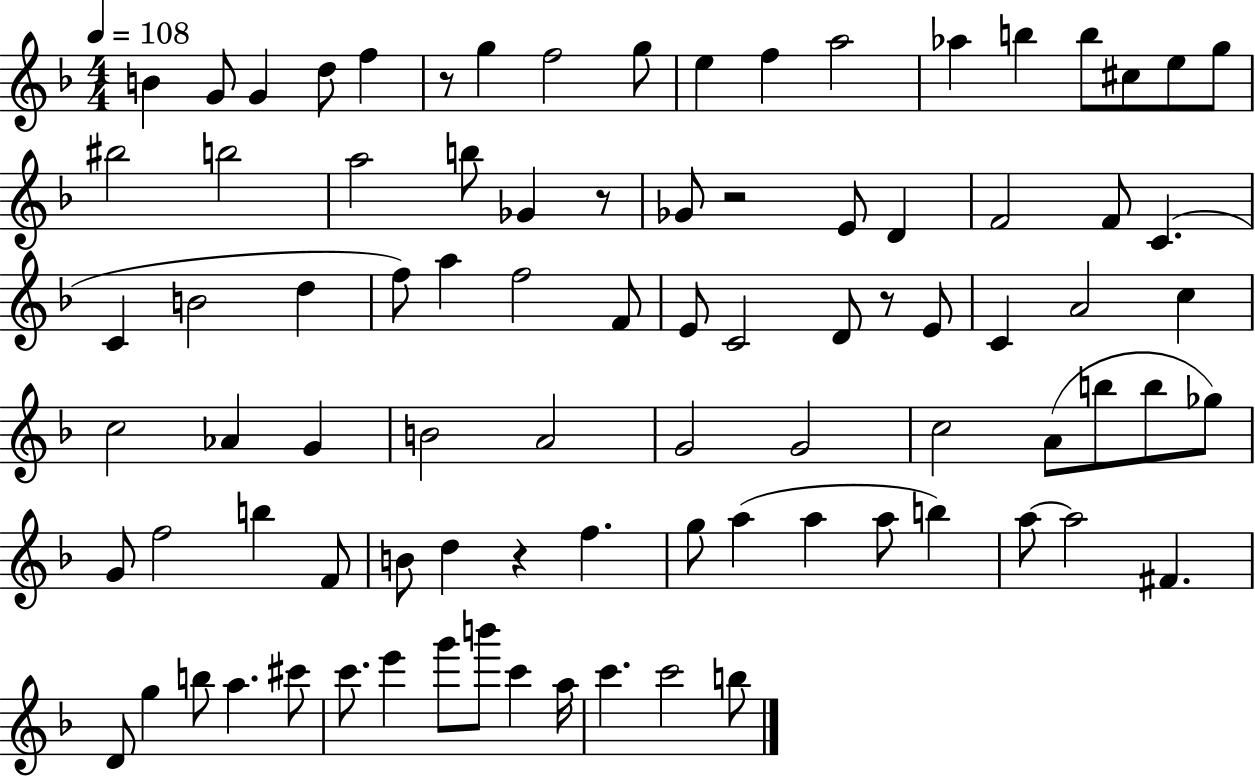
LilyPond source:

{
  \clef treble
  \numericTimeSignature
  \time 4/4
  \key f \major
  \tempo 4 = 108
  b'4 g'8 g'4 d''8 f''4 | r8 g''4 f''2 g''8 | e''4 f''4 a''2 | aes''4 b''4 b''8 cis''8 e''8 g''8 | \break bis''2 b''2 | a''2 b''8 ges'4 r8 | ges'8 r2 e'8 d'4 | f'2 f'8 c'4.( | \break c'4 b'2 d''4 | f''8) a''4 f''2 f'8 | e'8 c'2 d'8 r8 e'8 | c'4 a'2 c''4 | \break c''2 aes'4 g'4 | b'2 a'2 | g'2 g'2 | c''2 a'8( b''8 b''8 ges''8) | \break g'8 f''2 b''4 f'8 | b'8 d''4 r4 f''4. | g''8 a''4( a''4 a''8 b''4) | a''8~ a''2 fis'4. | \break d'8 g''4 b''8 a''4. cis'''8 | c'''8. e'''4 g'''8 b'''8 c'''4 a''16 | c'''4. c'''2 b''8 | \bar "|."
}